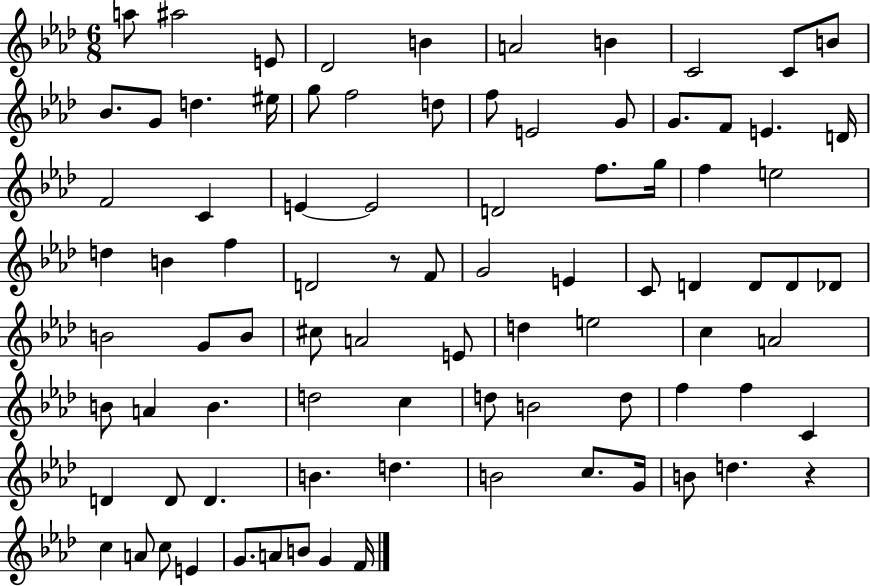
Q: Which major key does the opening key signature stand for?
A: Ab major